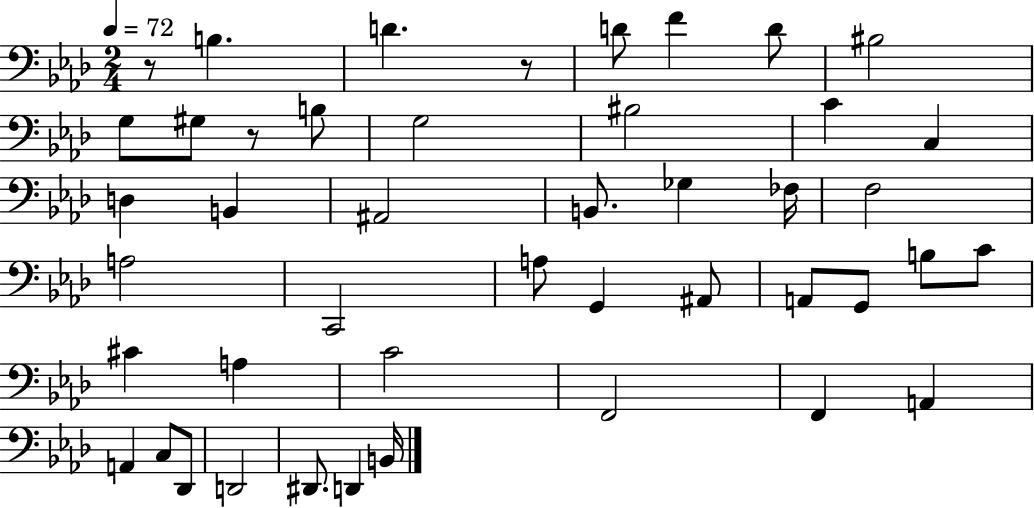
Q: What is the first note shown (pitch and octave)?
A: B3